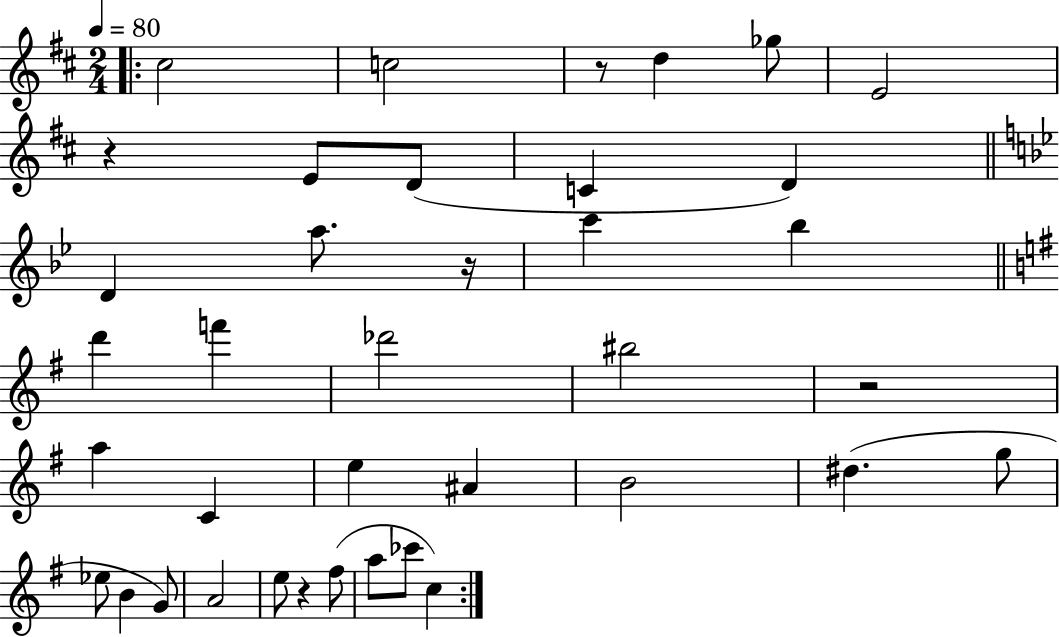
{
  \clef treble
  \numericTimeSignature
  \time 2/4
  \key d \major
  \tempo 4 = 80
  \repeat volta 2 { \bar ".|:" cis''2 | c''2 | r8 d''4 ges''8 | e'2 | \break r4 e'8 d'8( | c'4 d'4) | \bar "||" \break \key bes \major d'4 a''8. r16 | c'''4 bes''4 | \bar "||" \break \key e \minor d'''4 f'''4 | des'''2 | bis''2 | r2 | \break a''4 c'4 | e''4 ais'4 | b'2 | dis''4.( g''8 | \break ees''8 b'4 g'8) | a'2 | e''8 r4 fis''8( | a''8 ces'''8 c''4) | \break }
}